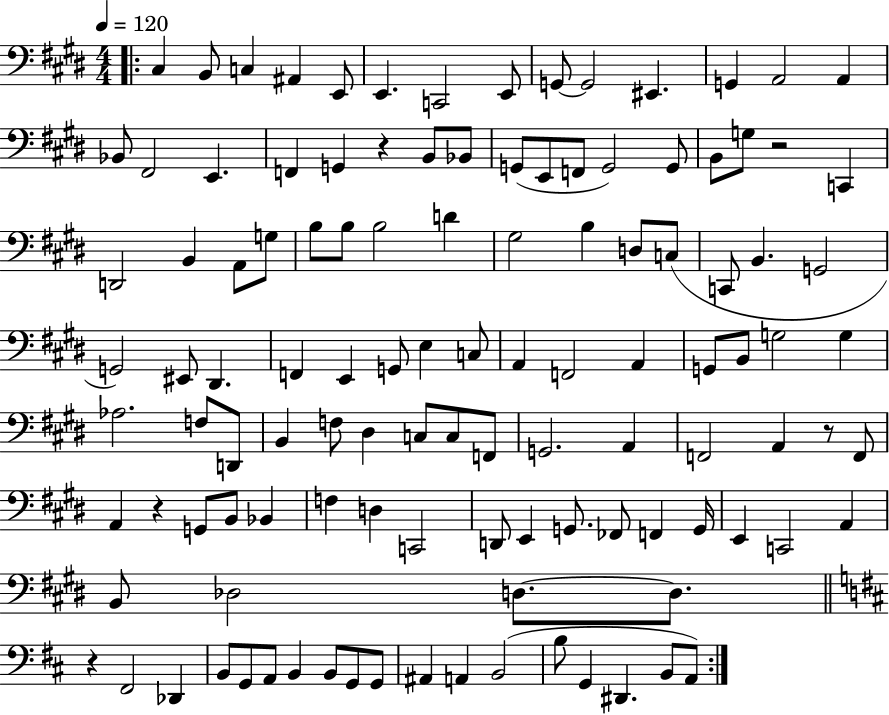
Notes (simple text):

C#3/q B2/e C3/q A#2/q E2/e E2/q. C2/h E2/e G2/e G2/h E#2/q. G2/q A2/h A2/q Bb2/e F#2/h E2/q. F2/q G2/q R/q B2/e Bb2/e G2/e E2/e F2/e G2/h G2/e B2/e G3/e R/h C2/q D2/h B2/q A2/e G3/e B3/e B3/e B3/h D4/q G#3/h B3/q D3/e C3/e C2/e B2/q. G2/h G2/h E#2/e D#2/q. F2/q E2/q G2/e E3/q C3/e A2/q F2/h A2/q G2/e B2/e G3/h G3/q Ab3/h. F3/e D2/e B2/q F3/e D#3/q C3/e C3/e F2/e G2/h. A2/q F2/h A2/q R/e F2/e A2/q R/q G2/e B2/e Bb2/q F3/q D3/q C2/h D2/e E2/q G2/e. Fb2/e F2/q G2/s E2/q C2/h A2/q B2/e Db3/h D3/e. D3/e. R/q F#2/h Db2/q B2/e G2/e A2/e B2/q B2/e G2/e G2/e A#2/q A2/q B2/h B3/e G2/q D#2/q. B2/e A2/e